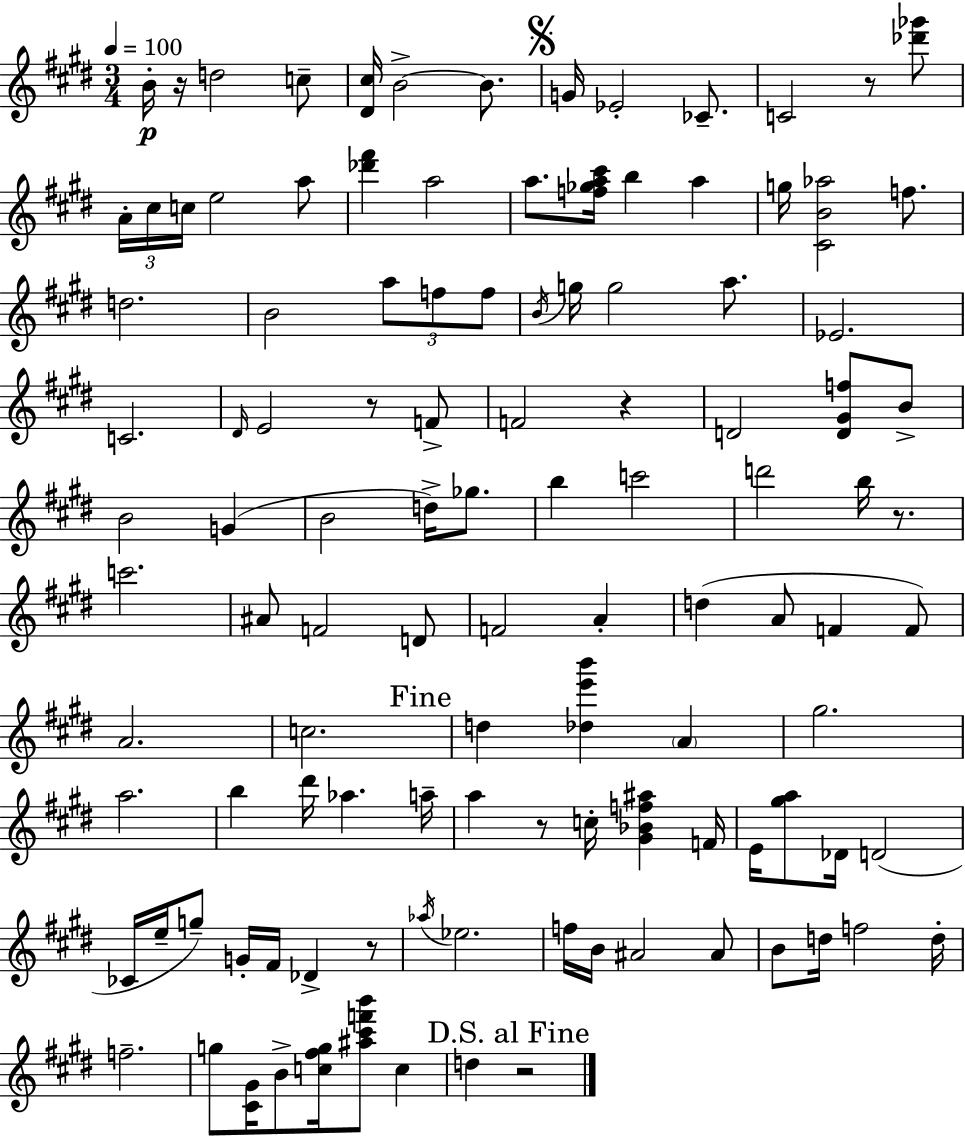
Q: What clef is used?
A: treble